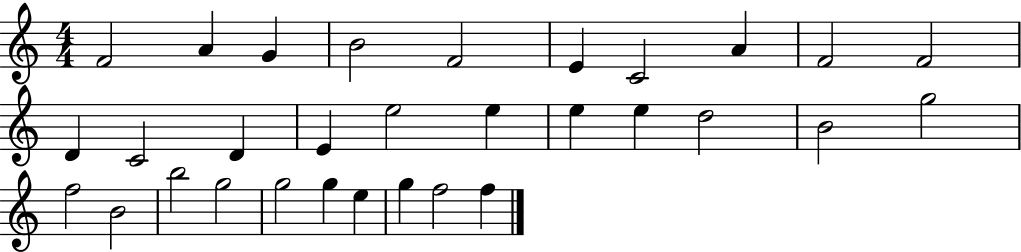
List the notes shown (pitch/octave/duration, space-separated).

F4/h A4/q G4/q B4/h F4/h E4/q C4/h A4/q F4/h F4/h D4/q C4/h D4/q E4/q E5/h E5/q E5/q E5/q D5/h B4/h G5/h F5/h B4/h B5/h G5/h G5/h G5/q E5/q G5/q F5/h F5/q